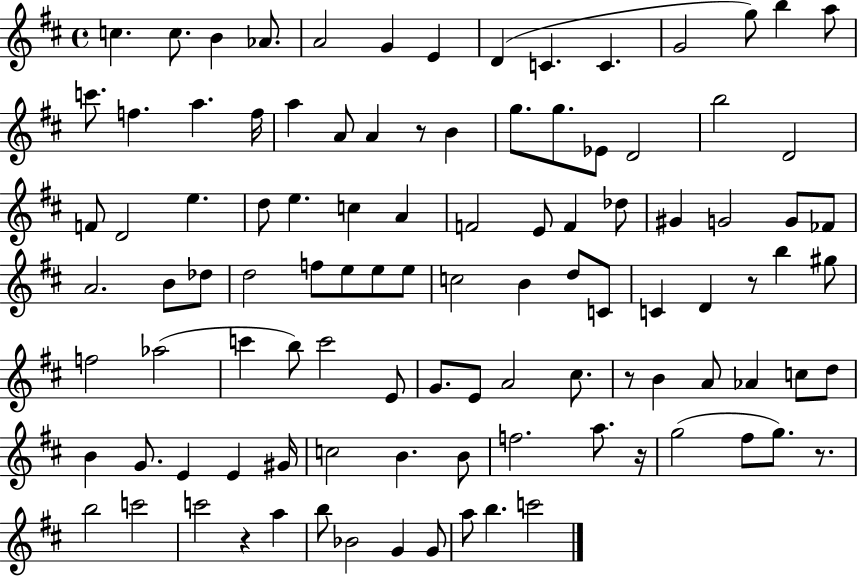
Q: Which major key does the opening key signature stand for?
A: D major